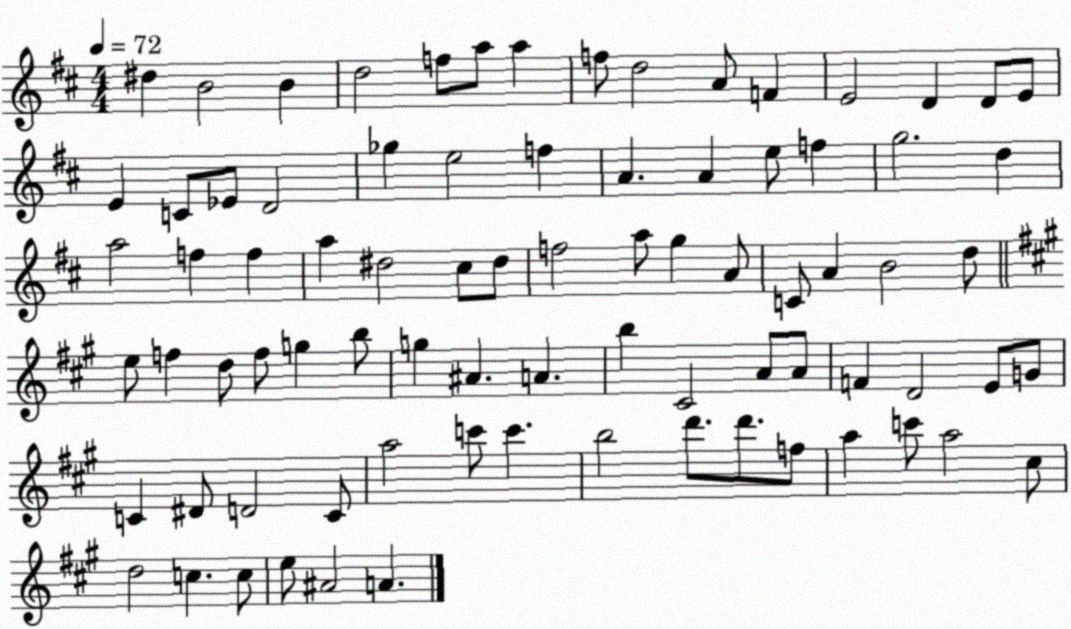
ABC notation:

X:1
T:
M:4/4
L:1/8
Q:1/4=72
K:D
^d2 B4 B2 | d4 =f a a2 | =f d4 A =F2 | E4 D2 D E |
E2 =C _E D4 | _g2 e4 =f2 | A3 A2 e =f2 | g6 d2 |
a4 =f2 =f2 | a2 ^d4 c ^d | =f4 a g2 A | =C A2 B4 d ||
K:A
e =f2 d =f =g2 b | =g2 ^A3 =A3 | b2 C4 A A | =F2 D4 E =G |
=C2 ^D =D4 =C | a4 =c' =c'3 | b4 d'3/2 d'3/2 =f | a2 =c' a4 ^c |
d4 =c3 =c | e ^A4 =A3 |]